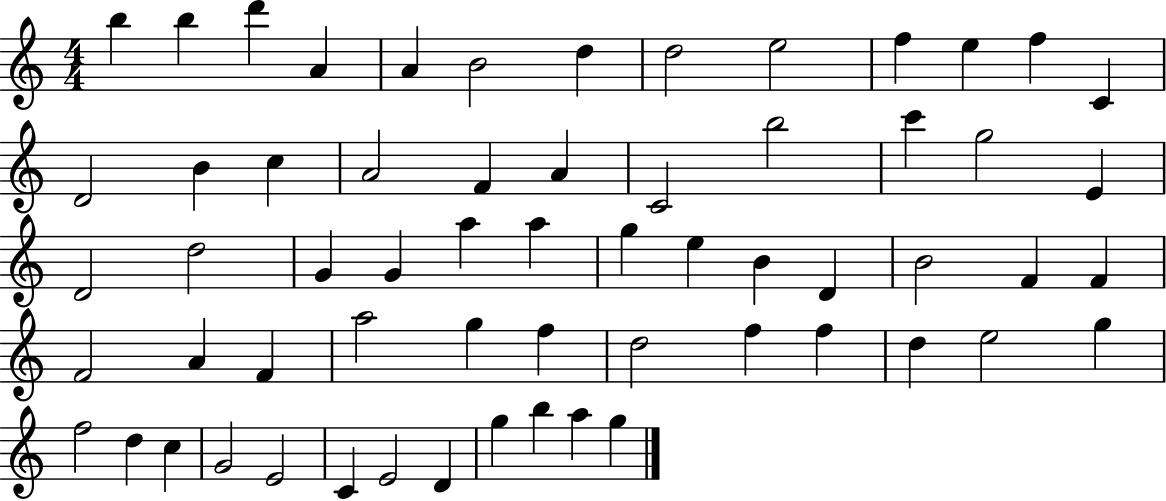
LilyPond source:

{
  \clef treble
  \numericTimeSignature
  \time 4/4
  \key c \major
  b''4 b''4 d'''4 a'4 | a'4 b'2 d''4 | d''2 e''2 | f''4 e''4 f''4 c'4 | \break d'2 b'4 c''4 | a'2 f'4 a'4 | c'2 b''2 | c'''4 g''2 e'4 | \break d'2 d''2 | g'4 g'4 a''4 a''4 | g''4 e''4 b'4 d'4 | b'2 f'4 f'4 | \break f'2 a'4 f'4 | a''2 g''4 f''4 | d''2 f''4 f''4 | d''4 e''2 g''4 | \break f''2 d''4 c''4 | g'2 e'2 | c'4 e'2 d'4 | g''4 b''4 a''4 g''4 | \break \bar "|."
}